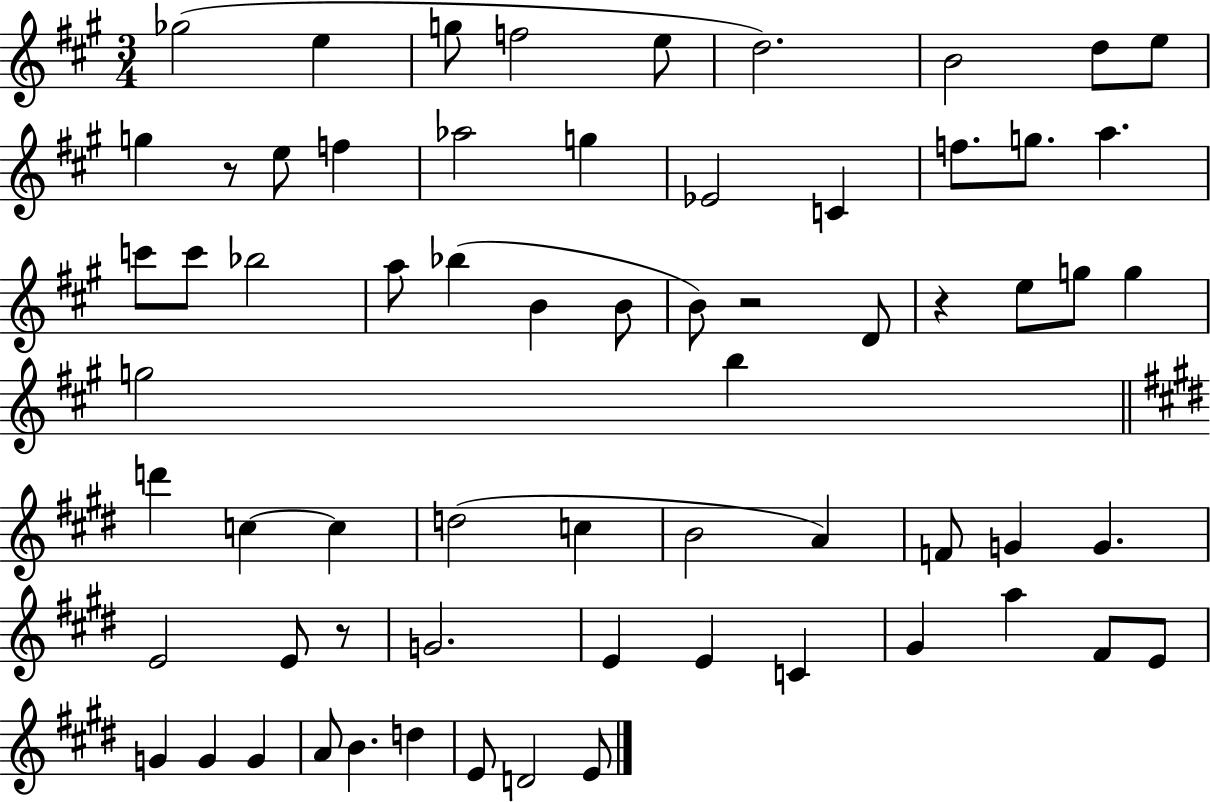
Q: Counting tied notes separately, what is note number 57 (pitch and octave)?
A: A4